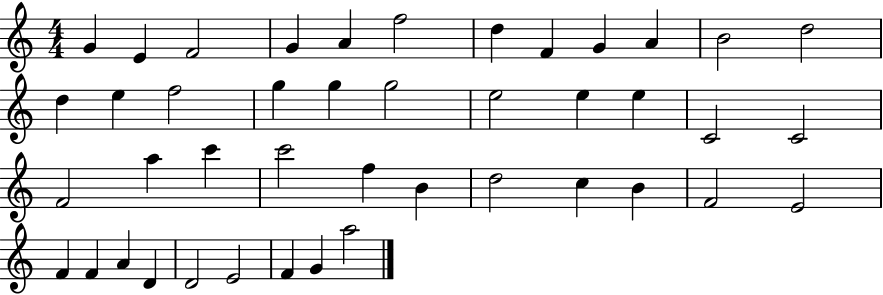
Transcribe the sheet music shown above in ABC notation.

X:1
T:
M:4/4
L:1/8
K:C
G2 E2 F4 | G2 A2 f4 | d2 F2 G2 A2 | B4 d4 |
d2 e2 f4 | g2 g2 g4 | e4 e2 e2 | C4 C4 |
F4 a2 c'2 | c'4 f2 B2 | d4 c2 B2 | F4 E4 |
F2 F2 A2 D2 | D4 E4 | F2 G2 a4 |]